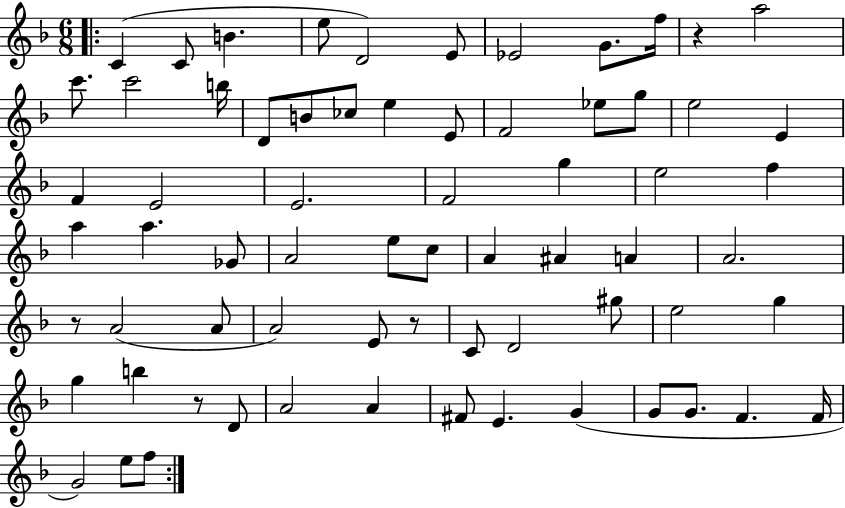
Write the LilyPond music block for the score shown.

{
  \clef treble
  \numericTimeSignature
  \time 6/8
  \key f \major
  \repeat volta 2 { \bar ".|:" c'4( c'8 b'4. | e''8 d'2) e'8 | ees'2 g'8. f''16 | r4 a''2 | \break c'''8. c'''2 b''16 | d'8 b'8 ces''8 e''4 e'8 | f'2 ees''8 g''8 | e''2 e'4 | \break f'4 e'2 | e'2. | f'2 g''4 | e''2 f''4 | \break a''4 a''4. ges'8 | a'2 e''8 c''8 | a'4 ais'4 a'4 | a'2. | \break r8 a'2( a'8 | a'2) e'8 r8 | c'8 d'2 gis''8 | e''2 g''4 | \break g''4 b''4 r8 d'8 | a'2 a'4 | fis'8 e'4. g'4( | g'8 g'8. f'4. f'16 | \break g'2) e''8 f''8 | }
}